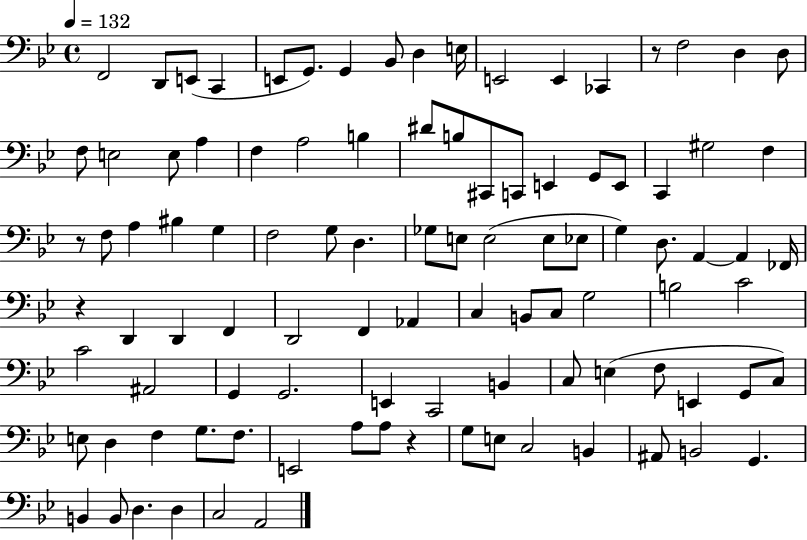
X:1
T:
M:C
L:1/8
Q:1/4=132
K:Bb clef=bass
F,,4 D,, (=E,, C,,2 | =E,, G,,3/2) G,,2 B,, D,2 =E,/2 | =E,,4 =E,,2 _C,,2 | z F,4 D,2 D, |
F, =E,4 =E, A,2 | F,2 A,4 =B,2 | ^D =B, ^C,, =C,, =E,,2 G,, =E,, | C,,2 ^G,4 F,2 |
z F, A,2 ^B,2 G,2 | F,4 G, D,3 | _G, =E, (=E,4 =E, _E, | G,2) D,3/2 A,,2- A,,2 _F,,/2 |
z2 D,,2 D,,2 F,,2 | D,,4 F,,2 _A,,2 | C,2 =B,, C, G,4 | =B,4 C4 |
C4 ^A,,4 | G,,2 G,,6 | =E,,2 C,,4 =B,,2 | C, (=E,2 F, =E,,2 G,, C,) |
=E, D,2 F,2 G,3/2 F,3/2 | =E,,4 A, A, z2 | G, =E, C,4 =B,,2 | ^A,, =B,,4 G,,3 |
=B,,2 =B,, D,3 D,2 | C,4 A,,4 |]